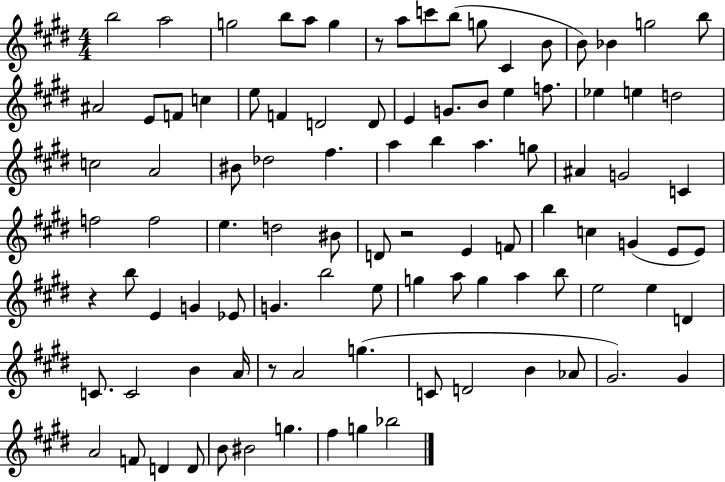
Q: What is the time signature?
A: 4/4